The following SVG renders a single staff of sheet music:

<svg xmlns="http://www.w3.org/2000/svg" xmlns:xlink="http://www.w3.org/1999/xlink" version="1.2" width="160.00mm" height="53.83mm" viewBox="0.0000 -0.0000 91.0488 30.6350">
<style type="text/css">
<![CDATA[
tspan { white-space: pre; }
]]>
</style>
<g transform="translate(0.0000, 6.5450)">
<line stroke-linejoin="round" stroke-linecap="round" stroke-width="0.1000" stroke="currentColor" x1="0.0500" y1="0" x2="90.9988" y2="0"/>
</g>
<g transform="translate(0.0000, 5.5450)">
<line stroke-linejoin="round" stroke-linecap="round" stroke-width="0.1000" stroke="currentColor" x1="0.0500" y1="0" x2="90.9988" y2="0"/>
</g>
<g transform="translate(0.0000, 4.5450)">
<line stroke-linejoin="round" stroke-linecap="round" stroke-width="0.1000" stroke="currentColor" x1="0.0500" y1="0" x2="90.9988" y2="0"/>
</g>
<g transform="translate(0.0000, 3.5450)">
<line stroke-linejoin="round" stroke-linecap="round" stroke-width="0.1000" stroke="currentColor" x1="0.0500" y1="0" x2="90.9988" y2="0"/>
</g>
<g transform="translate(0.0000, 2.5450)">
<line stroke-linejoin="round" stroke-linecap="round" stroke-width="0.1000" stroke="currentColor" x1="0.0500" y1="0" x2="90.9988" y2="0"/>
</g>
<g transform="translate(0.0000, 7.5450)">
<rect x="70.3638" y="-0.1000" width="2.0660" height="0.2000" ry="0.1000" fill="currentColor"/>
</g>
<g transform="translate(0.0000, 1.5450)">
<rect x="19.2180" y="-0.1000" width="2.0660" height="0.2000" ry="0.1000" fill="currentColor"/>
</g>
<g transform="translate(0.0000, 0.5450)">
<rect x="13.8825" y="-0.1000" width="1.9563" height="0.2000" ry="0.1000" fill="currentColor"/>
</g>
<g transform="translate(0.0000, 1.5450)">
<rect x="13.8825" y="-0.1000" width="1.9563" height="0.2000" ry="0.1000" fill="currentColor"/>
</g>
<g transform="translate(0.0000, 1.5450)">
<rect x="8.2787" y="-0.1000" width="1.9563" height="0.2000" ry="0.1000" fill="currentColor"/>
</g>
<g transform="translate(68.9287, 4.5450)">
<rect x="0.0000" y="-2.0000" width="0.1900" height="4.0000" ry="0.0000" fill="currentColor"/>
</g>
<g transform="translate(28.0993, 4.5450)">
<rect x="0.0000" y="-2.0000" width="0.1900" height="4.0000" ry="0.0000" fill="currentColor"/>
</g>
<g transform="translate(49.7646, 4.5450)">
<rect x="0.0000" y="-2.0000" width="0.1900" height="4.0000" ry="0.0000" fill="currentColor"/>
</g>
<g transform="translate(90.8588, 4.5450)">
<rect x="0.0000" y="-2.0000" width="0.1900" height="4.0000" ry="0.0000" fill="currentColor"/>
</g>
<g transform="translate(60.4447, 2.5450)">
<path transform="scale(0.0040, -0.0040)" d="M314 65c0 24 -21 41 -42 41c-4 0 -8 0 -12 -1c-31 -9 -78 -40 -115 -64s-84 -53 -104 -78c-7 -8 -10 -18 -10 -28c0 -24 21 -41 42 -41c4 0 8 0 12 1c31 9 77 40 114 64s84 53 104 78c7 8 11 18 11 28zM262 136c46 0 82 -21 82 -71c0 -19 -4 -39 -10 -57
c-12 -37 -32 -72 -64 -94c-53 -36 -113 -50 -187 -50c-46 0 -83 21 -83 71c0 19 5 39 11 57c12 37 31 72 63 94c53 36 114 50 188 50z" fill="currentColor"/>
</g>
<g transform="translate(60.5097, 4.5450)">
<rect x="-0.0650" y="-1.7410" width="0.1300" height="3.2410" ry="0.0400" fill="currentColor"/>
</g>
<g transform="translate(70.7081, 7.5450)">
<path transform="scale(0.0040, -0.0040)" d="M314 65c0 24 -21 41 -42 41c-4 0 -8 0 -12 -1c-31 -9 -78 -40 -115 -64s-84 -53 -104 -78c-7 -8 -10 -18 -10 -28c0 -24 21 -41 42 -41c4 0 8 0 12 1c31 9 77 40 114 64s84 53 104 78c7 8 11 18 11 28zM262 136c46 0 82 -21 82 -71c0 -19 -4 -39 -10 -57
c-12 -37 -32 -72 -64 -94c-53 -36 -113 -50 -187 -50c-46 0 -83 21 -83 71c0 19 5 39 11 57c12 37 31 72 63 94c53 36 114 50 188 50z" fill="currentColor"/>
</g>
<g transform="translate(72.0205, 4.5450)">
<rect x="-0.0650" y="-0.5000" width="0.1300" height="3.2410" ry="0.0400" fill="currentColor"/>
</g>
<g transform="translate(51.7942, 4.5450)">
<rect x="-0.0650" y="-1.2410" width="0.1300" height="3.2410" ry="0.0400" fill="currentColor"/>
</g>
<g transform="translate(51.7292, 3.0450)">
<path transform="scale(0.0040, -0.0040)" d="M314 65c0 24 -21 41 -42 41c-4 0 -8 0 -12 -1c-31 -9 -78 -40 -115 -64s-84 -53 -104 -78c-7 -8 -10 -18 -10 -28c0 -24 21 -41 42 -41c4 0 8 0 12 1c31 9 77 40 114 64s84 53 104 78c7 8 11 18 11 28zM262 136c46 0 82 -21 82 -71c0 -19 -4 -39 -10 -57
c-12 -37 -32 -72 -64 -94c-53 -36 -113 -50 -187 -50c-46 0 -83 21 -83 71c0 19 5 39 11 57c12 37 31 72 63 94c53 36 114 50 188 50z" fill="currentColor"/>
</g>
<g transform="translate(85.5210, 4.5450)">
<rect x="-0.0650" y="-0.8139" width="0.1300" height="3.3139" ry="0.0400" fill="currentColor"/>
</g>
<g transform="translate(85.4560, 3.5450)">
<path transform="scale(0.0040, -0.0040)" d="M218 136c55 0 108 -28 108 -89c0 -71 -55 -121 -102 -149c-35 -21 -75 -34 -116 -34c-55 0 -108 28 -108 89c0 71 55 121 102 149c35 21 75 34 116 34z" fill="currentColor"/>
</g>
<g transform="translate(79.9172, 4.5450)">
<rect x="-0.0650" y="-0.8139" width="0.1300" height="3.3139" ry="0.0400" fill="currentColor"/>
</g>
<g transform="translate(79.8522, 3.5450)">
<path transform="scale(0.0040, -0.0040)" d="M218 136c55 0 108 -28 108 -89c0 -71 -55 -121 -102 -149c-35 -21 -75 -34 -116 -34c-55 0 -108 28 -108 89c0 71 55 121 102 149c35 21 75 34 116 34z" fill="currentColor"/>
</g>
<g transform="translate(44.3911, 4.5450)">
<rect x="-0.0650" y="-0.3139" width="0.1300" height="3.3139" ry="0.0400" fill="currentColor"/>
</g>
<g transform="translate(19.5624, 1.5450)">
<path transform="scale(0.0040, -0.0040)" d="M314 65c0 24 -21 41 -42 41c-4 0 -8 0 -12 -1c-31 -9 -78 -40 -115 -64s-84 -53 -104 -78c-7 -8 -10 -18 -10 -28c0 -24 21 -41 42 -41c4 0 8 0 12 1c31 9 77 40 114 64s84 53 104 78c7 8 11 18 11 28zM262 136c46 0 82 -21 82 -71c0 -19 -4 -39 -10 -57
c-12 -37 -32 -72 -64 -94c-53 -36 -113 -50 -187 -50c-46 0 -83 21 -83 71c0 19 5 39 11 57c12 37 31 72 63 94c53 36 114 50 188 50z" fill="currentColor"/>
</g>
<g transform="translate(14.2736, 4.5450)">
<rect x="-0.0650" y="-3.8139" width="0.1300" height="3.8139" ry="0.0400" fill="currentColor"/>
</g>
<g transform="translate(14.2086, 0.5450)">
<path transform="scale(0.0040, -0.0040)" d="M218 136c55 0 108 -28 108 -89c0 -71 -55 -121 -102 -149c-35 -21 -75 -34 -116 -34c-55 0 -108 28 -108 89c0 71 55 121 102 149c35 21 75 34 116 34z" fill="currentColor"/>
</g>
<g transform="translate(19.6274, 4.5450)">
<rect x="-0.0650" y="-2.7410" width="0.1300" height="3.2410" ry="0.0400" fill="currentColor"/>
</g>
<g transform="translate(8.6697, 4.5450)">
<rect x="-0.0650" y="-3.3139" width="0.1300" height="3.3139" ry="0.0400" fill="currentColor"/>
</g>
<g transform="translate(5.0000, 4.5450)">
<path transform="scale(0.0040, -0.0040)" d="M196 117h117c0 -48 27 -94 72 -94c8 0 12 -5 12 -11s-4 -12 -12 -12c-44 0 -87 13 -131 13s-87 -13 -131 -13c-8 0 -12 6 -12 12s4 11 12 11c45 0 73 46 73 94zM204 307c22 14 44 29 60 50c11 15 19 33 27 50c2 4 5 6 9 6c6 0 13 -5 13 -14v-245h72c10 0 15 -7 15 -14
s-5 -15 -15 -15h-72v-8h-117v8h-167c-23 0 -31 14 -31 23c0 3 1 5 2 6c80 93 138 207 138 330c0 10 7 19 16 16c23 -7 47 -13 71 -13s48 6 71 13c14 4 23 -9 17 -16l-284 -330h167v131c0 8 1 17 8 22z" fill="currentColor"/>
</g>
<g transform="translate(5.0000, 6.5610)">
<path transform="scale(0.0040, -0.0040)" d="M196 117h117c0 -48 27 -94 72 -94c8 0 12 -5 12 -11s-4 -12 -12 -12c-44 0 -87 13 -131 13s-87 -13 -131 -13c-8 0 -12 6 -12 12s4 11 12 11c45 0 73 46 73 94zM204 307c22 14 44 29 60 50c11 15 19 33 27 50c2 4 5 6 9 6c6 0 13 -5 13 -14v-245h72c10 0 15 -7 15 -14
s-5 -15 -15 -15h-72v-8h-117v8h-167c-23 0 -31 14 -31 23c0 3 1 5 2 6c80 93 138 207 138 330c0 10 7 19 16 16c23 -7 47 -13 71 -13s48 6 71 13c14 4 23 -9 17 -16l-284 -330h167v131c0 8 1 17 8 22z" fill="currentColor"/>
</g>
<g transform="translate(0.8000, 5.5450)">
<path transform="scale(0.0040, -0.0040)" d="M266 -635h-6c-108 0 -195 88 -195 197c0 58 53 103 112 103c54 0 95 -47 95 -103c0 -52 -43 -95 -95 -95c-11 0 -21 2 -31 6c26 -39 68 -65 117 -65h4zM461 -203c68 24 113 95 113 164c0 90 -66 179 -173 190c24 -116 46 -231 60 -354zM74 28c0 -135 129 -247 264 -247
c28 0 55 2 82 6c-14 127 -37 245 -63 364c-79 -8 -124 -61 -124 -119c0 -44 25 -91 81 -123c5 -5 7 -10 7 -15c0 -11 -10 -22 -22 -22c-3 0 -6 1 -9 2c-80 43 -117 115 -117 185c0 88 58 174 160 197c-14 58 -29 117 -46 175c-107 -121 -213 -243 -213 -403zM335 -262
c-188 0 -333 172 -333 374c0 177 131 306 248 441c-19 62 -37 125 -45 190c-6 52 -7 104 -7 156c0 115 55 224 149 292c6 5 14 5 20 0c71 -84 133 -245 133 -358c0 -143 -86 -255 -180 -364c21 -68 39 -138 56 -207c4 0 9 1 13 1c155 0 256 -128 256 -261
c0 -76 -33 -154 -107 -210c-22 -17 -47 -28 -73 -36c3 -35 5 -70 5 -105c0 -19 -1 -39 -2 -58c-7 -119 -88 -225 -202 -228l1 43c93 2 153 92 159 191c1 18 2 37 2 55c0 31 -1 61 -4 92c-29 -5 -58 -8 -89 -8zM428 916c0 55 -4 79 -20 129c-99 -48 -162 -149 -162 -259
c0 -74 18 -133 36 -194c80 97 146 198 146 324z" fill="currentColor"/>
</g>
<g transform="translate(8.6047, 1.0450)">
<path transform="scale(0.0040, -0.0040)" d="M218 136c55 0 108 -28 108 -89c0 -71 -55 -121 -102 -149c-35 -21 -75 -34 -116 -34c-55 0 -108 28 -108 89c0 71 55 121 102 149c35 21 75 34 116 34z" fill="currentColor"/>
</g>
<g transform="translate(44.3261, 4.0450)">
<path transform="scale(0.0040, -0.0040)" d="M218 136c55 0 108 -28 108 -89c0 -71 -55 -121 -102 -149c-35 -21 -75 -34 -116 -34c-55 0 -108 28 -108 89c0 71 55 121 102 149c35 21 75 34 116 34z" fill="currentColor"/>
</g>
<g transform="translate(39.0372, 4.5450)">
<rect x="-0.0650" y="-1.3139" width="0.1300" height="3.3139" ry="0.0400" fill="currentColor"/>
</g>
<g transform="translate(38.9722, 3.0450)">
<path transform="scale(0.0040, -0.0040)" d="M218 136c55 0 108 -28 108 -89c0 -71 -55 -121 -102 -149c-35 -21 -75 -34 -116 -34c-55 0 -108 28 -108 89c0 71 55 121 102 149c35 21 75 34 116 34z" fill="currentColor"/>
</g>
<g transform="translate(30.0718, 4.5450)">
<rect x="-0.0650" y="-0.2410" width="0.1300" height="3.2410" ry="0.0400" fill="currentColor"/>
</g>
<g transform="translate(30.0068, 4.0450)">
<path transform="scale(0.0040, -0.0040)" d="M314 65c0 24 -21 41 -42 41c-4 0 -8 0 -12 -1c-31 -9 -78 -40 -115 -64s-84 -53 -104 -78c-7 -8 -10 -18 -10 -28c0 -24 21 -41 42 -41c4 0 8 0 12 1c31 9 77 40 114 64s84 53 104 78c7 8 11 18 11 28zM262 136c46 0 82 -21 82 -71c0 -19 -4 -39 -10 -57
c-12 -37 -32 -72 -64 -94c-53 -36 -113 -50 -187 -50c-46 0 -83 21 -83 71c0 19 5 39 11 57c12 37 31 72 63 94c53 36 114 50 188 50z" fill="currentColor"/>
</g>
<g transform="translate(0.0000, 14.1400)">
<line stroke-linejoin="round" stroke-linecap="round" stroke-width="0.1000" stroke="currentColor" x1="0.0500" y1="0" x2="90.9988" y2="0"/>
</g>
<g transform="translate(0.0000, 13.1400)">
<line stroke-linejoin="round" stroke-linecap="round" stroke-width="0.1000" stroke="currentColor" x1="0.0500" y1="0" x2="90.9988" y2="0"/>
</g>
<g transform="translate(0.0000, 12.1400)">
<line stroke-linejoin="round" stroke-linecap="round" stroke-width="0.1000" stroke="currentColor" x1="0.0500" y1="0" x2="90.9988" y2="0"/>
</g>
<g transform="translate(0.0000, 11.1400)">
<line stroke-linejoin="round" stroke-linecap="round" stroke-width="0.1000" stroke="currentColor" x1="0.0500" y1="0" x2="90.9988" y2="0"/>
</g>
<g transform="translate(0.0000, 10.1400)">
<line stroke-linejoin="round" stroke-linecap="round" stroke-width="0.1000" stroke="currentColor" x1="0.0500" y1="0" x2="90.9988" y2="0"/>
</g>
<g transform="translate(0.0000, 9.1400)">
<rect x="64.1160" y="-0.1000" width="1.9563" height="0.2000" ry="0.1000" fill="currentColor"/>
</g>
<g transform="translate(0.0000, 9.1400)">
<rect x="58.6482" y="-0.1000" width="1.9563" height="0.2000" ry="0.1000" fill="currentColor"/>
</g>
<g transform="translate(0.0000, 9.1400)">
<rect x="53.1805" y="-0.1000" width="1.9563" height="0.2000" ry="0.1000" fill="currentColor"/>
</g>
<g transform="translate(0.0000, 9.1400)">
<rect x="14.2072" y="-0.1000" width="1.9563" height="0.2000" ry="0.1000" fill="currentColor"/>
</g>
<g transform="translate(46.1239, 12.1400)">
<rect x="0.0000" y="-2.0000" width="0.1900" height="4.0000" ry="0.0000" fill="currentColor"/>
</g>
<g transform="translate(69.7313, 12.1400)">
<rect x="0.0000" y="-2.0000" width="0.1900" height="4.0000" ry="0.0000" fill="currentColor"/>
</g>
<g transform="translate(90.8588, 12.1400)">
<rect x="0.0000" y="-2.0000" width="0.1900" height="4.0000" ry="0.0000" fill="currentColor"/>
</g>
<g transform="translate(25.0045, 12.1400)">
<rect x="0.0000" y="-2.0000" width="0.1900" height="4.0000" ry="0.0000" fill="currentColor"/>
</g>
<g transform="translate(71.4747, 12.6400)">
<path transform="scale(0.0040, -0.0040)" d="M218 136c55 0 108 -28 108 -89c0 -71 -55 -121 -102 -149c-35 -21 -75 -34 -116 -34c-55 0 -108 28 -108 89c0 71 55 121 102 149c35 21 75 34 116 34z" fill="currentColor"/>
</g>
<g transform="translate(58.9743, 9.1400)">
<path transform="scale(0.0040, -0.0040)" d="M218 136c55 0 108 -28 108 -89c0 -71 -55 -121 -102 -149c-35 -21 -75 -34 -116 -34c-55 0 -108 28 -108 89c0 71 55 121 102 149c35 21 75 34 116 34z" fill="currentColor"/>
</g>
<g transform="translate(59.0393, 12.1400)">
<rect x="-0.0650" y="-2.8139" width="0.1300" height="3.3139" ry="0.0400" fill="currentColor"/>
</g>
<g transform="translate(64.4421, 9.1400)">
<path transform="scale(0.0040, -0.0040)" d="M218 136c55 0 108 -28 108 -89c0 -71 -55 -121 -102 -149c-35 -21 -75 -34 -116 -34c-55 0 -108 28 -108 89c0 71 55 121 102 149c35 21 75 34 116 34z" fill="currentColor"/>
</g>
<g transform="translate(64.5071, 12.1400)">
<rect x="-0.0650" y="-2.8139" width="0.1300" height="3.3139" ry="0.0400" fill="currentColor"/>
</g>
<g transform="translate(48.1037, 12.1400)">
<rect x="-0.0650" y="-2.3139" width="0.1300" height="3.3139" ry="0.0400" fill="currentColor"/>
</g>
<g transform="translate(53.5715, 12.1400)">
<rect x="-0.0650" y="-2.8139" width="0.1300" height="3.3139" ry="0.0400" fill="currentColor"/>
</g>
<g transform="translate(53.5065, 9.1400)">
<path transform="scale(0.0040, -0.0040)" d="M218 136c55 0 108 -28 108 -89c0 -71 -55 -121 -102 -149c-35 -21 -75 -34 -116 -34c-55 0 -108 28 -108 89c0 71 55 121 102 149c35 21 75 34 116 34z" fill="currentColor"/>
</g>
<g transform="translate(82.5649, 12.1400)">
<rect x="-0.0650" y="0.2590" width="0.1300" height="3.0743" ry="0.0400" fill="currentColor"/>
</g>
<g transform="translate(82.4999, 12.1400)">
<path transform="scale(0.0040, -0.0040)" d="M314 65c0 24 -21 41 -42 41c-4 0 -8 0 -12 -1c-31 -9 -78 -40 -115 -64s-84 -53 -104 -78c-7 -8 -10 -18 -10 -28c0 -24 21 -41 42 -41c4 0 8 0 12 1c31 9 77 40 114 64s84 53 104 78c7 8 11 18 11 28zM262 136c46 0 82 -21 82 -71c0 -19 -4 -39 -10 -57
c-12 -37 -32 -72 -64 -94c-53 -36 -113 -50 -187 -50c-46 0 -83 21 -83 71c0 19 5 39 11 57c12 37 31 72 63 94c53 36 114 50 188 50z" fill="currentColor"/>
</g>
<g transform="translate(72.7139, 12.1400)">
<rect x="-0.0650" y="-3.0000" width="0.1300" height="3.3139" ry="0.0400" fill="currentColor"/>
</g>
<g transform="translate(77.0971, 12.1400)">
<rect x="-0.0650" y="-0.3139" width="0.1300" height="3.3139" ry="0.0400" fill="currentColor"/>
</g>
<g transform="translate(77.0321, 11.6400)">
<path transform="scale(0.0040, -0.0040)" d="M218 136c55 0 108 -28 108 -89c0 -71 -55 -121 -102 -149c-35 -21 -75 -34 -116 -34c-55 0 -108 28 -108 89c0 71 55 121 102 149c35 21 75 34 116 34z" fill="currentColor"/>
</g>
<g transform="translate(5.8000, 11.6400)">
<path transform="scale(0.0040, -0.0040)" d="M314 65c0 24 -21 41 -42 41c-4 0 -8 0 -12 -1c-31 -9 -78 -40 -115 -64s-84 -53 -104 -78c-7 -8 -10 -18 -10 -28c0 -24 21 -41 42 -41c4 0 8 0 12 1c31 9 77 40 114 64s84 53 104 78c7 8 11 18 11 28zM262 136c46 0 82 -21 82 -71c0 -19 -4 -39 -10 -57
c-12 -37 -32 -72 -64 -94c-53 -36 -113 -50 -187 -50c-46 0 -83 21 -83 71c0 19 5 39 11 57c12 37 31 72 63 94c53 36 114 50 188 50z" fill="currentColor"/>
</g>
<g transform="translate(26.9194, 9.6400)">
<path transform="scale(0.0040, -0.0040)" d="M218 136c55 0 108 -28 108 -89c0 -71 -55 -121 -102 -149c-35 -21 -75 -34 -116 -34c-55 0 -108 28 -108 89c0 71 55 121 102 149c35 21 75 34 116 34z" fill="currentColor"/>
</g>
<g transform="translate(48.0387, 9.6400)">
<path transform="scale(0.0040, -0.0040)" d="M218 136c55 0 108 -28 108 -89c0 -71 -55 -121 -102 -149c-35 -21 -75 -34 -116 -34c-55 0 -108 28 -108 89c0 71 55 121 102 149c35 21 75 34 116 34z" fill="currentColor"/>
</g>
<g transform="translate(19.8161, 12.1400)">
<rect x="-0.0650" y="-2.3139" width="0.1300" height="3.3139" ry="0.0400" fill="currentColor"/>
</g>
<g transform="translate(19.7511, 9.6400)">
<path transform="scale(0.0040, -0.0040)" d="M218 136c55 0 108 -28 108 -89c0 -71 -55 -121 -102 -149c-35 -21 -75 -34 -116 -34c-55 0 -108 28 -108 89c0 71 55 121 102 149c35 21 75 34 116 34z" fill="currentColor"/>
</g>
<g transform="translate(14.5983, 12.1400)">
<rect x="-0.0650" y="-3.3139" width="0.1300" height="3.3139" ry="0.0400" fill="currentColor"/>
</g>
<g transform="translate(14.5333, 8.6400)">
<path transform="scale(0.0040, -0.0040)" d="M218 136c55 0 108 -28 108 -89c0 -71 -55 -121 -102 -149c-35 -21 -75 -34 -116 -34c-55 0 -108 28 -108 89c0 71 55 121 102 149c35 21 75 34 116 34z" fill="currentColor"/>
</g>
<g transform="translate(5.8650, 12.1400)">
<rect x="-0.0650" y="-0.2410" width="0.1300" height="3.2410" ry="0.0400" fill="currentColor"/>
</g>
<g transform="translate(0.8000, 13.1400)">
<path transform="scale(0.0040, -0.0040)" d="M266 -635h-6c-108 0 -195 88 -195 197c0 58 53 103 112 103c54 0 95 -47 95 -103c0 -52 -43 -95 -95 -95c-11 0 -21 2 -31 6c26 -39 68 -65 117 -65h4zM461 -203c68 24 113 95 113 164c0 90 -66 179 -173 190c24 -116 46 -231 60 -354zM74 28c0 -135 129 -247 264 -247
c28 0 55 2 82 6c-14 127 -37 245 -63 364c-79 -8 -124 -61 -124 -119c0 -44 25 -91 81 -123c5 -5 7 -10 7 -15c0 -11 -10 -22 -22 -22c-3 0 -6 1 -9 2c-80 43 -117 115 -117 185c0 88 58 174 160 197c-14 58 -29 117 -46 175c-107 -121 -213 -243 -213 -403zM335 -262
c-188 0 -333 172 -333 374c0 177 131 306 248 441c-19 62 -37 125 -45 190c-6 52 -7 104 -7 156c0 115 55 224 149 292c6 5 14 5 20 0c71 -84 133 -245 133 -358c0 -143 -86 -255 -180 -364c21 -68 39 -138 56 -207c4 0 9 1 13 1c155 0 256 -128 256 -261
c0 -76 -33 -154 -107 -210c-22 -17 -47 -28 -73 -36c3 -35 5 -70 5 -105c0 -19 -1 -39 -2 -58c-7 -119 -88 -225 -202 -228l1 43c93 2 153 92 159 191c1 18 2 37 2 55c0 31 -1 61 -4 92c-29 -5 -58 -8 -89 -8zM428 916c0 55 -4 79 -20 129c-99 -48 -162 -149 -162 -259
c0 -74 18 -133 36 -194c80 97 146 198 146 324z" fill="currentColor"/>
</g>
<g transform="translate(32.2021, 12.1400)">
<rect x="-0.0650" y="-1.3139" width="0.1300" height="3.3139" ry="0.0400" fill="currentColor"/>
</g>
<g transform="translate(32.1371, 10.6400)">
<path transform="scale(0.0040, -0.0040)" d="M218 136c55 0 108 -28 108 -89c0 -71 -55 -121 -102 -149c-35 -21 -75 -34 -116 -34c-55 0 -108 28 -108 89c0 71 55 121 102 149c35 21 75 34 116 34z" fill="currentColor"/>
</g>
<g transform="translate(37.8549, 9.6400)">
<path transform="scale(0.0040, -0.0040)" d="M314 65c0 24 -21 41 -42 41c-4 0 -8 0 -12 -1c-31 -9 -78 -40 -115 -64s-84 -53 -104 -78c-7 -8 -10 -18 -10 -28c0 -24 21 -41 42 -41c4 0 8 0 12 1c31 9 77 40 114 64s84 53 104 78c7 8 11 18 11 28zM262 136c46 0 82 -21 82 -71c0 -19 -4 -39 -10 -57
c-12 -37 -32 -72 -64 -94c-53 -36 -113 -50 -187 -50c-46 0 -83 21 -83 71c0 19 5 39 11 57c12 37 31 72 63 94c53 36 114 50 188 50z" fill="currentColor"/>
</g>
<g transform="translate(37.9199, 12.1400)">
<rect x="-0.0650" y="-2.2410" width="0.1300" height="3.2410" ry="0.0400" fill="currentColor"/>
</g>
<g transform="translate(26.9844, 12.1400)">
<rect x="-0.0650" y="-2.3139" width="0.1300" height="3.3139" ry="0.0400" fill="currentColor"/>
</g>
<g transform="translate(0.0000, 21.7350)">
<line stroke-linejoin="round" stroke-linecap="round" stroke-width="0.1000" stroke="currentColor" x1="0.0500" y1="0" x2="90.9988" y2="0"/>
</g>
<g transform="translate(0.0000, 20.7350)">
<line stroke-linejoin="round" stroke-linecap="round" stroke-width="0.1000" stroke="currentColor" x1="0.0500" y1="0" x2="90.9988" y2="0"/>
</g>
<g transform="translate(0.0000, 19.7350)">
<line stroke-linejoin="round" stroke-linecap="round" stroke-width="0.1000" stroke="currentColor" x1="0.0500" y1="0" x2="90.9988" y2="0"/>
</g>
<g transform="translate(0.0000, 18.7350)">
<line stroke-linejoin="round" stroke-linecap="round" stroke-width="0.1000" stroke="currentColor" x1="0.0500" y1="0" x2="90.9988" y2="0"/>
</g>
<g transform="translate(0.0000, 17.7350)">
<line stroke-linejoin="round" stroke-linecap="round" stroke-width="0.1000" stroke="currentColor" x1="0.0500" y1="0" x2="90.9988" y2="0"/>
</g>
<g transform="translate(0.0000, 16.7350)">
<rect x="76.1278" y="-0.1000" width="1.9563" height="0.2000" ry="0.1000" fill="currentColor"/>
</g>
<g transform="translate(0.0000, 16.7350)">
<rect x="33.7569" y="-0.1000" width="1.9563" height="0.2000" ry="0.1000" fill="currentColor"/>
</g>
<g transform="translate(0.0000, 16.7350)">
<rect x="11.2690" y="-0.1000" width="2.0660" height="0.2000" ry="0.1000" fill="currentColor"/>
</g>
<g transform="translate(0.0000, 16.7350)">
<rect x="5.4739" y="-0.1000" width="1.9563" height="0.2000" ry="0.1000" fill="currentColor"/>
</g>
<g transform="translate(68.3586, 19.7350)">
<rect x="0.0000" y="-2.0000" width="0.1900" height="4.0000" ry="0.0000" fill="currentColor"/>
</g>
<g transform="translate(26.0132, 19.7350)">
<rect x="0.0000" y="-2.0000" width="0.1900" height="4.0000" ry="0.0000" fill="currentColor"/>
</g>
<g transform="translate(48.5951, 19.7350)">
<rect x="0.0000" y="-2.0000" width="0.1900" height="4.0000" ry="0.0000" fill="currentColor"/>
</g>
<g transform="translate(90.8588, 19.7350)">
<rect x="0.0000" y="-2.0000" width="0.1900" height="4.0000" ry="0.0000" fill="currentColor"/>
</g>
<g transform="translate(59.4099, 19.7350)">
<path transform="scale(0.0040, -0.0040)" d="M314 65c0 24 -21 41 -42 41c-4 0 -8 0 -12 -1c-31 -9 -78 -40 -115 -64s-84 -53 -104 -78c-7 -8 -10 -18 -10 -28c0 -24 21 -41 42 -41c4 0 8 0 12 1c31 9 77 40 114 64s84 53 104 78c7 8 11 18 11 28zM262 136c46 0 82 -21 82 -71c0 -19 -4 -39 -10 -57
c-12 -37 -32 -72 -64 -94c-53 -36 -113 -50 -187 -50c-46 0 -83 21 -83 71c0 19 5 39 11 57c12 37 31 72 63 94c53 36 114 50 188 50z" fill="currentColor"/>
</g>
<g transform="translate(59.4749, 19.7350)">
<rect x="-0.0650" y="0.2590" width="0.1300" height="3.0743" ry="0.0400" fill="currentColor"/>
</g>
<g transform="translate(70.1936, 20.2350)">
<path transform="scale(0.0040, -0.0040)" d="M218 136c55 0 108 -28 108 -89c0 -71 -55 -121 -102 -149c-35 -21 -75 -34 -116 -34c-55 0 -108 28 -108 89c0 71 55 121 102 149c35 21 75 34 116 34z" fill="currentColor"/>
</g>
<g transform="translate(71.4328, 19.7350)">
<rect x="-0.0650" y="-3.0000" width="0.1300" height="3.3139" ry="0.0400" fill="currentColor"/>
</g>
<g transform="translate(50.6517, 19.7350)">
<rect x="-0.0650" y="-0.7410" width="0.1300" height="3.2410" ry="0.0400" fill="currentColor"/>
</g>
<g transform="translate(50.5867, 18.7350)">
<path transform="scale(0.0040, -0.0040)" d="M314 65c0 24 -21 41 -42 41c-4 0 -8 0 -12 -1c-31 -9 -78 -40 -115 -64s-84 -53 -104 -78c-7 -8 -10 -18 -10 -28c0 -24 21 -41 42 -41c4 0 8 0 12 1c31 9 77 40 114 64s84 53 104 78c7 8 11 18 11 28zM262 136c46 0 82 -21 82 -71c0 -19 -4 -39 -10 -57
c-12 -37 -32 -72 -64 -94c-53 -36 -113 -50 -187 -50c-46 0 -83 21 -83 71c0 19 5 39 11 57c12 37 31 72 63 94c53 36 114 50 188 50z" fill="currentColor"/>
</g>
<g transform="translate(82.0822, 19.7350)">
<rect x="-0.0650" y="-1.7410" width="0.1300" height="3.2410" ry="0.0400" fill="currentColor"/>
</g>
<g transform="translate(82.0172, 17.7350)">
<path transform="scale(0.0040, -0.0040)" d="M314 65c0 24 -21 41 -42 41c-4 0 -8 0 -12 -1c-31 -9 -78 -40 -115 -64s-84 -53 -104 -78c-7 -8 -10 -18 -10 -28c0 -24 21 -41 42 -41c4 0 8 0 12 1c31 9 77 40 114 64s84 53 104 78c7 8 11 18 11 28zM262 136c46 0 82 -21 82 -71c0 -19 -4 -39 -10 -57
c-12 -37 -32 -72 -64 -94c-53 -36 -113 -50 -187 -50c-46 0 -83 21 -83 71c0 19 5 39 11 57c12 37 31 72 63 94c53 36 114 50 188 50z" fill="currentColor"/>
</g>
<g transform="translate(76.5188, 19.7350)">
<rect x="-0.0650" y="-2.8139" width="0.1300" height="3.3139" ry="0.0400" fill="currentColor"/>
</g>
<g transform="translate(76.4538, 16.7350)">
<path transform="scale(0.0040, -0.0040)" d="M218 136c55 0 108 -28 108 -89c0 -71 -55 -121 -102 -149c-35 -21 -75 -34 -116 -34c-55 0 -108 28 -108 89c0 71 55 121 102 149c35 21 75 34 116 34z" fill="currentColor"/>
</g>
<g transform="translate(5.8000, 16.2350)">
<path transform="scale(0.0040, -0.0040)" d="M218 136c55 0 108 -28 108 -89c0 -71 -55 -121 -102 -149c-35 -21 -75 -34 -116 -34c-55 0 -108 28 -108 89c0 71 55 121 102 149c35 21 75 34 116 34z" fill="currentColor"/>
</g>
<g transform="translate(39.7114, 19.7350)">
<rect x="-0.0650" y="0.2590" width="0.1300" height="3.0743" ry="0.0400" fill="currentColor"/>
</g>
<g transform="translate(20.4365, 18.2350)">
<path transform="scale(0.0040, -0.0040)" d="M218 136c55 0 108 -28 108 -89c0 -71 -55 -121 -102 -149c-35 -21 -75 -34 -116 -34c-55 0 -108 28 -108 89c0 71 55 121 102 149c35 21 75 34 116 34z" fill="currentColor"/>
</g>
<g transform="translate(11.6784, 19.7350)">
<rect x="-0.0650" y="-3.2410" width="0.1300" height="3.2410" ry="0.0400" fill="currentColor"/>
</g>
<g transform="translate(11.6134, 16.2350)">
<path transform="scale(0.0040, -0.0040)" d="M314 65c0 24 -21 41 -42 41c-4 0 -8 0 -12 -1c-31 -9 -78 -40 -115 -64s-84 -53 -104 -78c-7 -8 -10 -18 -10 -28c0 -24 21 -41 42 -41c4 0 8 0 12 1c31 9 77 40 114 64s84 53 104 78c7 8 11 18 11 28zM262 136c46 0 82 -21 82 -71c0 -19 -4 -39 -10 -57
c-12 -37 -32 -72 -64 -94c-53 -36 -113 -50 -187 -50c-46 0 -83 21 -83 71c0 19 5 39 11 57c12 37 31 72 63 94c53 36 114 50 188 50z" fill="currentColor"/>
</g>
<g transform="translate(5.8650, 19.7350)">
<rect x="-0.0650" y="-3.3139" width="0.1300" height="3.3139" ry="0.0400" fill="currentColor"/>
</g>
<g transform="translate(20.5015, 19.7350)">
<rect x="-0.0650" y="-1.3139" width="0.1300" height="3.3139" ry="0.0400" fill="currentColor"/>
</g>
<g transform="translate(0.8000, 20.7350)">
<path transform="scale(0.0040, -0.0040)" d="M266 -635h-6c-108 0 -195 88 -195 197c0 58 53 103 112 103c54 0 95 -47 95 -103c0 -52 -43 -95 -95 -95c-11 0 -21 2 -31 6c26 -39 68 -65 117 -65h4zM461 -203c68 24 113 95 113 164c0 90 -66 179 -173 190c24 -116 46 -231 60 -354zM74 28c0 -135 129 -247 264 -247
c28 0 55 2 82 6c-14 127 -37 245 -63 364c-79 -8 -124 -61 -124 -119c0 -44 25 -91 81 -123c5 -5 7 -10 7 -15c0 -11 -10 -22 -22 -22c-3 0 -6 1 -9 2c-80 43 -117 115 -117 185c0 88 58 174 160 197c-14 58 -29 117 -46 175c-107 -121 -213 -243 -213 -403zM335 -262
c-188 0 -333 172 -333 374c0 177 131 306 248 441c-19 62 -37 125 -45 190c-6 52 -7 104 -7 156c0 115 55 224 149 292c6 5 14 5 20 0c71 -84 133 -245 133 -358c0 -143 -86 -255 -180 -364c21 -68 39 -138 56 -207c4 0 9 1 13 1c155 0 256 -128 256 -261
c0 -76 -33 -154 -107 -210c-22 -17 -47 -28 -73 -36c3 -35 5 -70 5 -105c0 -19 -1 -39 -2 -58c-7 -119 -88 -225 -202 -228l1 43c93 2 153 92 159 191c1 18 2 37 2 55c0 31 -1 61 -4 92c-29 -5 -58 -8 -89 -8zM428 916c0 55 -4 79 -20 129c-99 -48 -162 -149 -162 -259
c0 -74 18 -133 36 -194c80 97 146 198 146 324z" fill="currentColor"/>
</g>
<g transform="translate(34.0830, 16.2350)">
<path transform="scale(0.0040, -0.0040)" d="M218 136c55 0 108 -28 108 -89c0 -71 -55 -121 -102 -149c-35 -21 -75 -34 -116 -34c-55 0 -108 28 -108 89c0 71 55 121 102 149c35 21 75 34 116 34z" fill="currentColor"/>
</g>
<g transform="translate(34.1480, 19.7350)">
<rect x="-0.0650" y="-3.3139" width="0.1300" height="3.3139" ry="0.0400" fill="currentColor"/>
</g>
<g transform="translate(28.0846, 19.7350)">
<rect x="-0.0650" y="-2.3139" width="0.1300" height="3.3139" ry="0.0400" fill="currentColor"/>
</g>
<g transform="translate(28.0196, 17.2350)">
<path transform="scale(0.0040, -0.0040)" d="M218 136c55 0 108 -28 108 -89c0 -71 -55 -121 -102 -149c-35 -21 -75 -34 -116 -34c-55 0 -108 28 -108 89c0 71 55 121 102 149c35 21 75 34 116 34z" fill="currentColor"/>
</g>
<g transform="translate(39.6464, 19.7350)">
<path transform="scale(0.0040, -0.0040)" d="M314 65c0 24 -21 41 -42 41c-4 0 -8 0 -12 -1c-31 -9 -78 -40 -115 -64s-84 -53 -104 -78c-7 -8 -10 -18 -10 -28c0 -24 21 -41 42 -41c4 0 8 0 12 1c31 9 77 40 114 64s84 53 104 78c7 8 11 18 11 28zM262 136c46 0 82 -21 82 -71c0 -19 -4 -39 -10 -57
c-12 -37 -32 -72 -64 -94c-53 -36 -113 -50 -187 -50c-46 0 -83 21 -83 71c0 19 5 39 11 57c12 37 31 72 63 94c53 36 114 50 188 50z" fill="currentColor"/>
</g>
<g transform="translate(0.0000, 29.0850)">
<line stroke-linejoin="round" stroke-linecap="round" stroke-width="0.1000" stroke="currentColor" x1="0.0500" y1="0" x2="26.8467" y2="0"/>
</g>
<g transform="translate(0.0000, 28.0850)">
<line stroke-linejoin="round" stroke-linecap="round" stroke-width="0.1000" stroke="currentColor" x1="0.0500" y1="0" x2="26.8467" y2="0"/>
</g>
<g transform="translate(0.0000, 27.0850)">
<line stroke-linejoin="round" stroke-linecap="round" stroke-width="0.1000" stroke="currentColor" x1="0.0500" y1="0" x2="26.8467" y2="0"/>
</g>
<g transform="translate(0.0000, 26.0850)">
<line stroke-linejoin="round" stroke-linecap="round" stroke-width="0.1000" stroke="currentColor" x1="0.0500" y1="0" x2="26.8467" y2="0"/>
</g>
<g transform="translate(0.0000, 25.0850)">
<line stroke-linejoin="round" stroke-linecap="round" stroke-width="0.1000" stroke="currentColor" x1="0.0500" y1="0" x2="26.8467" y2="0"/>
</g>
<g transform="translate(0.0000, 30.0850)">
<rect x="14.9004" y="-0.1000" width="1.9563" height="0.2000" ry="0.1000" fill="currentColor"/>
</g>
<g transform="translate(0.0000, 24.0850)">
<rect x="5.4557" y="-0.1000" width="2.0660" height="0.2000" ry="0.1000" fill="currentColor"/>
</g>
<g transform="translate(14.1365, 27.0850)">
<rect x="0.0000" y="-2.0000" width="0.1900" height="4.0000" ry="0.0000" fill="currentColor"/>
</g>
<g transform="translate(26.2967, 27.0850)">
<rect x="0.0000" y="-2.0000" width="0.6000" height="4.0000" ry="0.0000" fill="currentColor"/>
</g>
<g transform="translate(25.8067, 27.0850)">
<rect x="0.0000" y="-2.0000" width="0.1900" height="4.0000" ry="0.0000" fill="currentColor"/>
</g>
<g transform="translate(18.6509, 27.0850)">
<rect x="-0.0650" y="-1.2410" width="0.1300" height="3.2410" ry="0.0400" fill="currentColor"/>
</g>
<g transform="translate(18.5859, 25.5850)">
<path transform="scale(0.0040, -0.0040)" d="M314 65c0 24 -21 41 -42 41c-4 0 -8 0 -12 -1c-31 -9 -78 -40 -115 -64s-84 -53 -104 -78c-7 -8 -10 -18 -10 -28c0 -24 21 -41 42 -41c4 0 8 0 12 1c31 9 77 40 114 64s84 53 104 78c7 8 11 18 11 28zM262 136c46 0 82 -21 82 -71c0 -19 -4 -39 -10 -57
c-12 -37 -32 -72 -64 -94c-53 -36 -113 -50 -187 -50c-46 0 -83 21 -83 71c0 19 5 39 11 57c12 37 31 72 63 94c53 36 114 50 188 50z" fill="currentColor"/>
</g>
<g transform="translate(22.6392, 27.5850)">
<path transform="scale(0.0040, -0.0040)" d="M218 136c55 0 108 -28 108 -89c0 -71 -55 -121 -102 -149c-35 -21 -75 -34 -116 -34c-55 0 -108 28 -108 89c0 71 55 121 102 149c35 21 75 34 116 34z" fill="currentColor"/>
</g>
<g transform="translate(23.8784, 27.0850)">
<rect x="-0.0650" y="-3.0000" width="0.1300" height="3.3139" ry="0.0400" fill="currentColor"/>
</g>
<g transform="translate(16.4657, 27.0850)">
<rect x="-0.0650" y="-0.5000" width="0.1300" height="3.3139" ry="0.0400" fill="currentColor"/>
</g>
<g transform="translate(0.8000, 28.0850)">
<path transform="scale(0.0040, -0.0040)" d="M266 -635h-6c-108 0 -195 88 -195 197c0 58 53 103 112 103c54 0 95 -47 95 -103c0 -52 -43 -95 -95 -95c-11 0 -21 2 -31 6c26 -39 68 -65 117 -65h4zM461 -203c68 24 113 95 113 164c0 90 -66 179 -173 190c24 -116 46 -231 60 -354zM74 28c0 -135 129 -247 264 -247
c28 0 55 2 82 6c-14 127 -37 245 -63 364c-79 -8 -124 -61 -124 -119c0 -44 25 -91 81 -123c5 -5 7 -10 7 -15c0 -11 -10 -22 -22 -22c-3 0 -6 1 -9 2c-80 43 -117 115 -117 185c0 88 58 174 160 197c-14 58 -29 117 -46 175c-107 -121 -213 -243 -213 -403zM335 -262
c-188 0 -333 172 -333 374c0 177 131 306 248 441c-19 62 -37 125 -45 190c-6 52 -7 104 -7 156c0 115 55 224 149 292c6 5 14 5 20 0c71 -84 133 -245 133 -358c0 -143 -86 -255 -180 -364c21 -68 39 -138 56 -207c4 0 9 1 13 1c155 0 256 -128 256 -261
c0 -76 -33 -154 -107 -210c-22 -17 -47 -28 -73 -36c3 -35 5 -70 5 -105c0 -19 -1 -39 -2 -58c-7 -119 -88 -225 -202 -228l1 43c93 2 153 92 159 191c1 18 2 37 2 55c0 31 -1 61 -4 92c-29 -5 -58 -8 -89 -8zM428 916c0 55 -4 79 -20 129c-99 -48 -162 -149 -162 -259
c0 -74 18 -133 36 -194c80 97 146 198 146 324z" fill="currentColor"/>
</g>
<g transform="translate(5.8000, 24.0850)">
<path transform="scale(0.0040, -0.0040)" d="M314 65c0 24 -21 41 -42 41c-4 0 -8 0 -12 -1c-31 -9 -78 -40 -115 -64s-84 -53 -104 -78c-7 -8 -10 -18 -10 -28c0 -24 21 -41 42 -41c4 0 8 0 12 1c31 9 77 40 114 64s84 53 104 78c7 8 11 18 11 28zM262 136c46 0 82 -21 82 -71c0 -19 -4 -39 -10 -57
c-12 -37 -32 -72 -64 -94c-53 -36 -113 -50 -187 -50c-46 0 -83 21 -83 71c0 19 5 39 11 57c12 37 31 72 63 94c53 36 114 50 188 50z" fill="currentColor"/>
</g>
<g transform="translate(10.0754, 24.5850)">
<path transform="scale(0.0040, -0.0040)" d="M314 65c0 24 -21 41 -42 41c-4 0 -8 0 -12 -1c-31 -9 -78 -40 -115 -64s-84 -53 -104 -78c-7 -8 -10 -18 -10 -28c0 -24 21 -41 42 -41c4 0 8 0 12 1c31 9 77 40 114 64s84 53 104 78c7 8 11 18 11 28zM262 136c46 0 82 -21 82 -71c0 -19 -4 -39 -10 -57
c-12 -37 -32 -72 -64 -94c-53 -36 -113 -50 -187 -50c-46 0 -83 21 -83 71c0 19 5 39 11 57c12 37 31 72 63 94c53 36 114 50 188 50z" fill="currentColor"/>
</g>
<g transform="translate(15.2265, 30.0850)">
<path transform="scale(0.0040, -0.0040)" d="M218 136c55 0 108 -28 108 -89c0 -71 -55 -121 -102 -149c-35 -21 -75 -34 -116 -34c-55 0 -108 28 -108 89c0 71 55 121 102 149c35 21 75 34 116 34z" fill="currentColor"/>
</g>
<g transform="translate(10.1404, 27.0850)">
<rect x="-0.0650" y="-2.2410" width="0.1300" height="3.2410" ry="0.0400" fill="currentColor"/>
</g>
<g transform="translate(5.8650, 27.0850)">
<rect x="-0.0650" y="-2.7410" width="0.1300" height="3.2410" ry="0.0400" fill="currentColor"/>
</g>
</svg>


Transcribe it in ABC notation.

X:1
T:
M:4/4
L:1/8
K:C
b2 c'2 a4 | c4 e2 c2 | e4 f4 | C4 d2 d2 |
c4 b2 g2 | g2 e2 g4 | g2 a2 a2 a2 | A2 c2 B4 |
b2 b4 e2 | g2 b2 B4 | d4 B4 | A2 a2 f4 |
a4 g4 | C2 e4 A2 |]